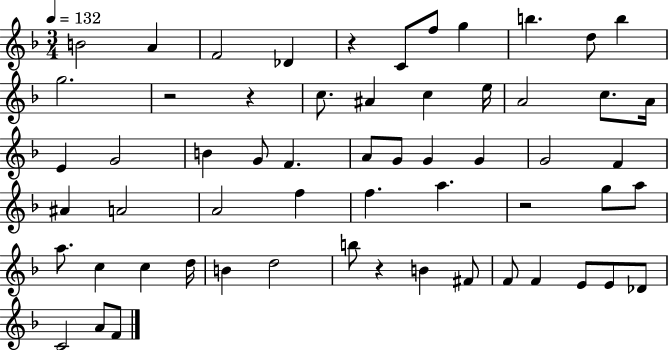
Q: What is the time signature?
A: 3/4